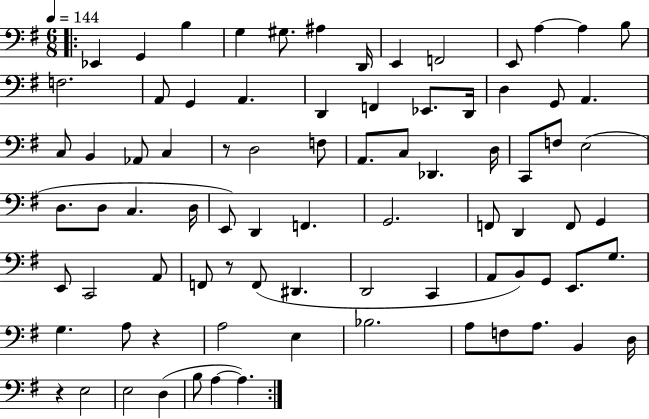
Eb2/q G2/q B3/q G3/q G#3/e. A#3/q D2/s E2/q F2/h E2/e A3/q A3/q B3/e F3/h. A2/e G2/q A2/q. D2/q F2/q Eb2/e. D2/s D3/q G2/e A2/q. C3/e B2/q Ab2/e C3/q R/e D3/h F3/e A2/e. C3/e Db2/q. D3/s C2/e F3/e E3/h D3/e. D3/e C3/q. D3/s E2/e D2/q F2/q. G2/h. F2/e D2/q F2/e G2/q E2/e C2/h A2/e F2/e R/e F2/e D#2/q. D2/h C2/q A2/e B2/e G2/e E2/e. G3/e. G3/q. A3/e R/q A3/h E3/q Bb3/h. A3/e F3/e A3/e. B2/q D3/s R/q E3/h E3/h D3/q B3/e A3/q A3/q.